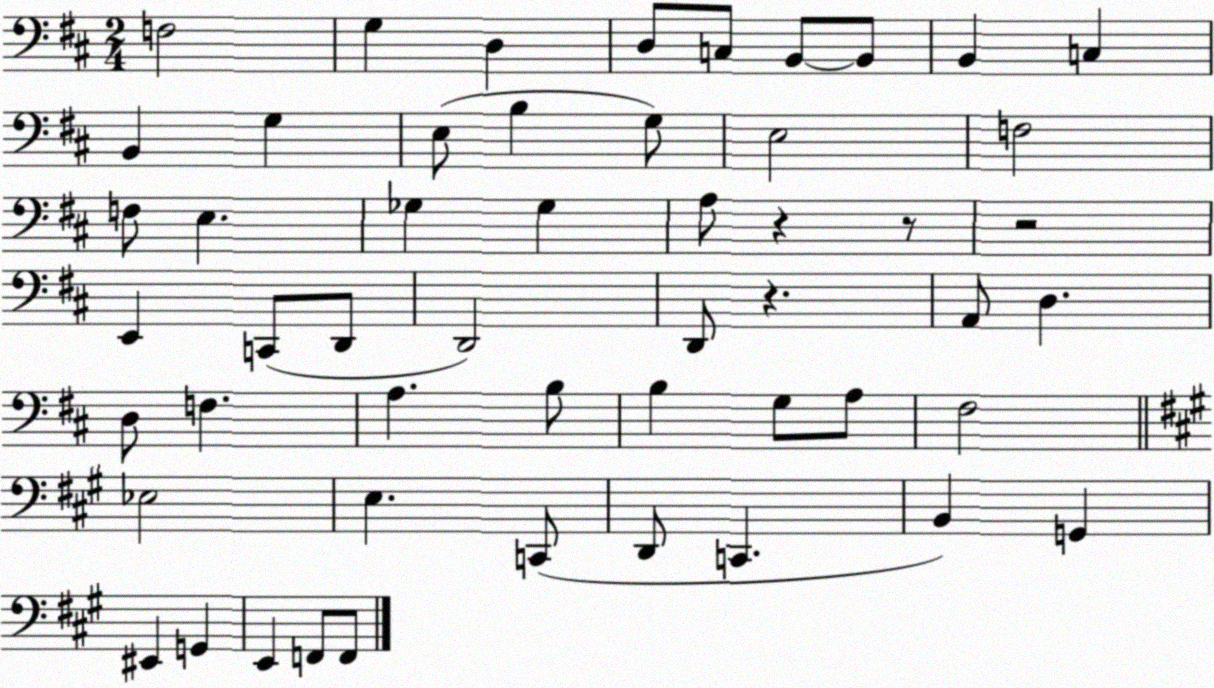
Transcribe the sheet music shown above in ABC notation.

X:1
T:
M:2/4
L:1/8
K:D clef=bass
=F,4 | G,2 D,2 | D, =C, B,,- B,, | B,,2 =C,2 |
B,,2 G,2 | (E, B,2 G,) | E,4 | =F,4 |
=F, E,3 | _G,2 _G,2 | A, z2 z | z4 |
E,,2 (=C,, D,, | D,,4) | D,, z3 | A,, D,3 |
D, =F,3 | A,3 B, | B,2 G, A, | F,4 ||
K:A clef=bass
_E,4 | E,3 (=C,, | D,, =C,,3 | B,,2) =G,,2 |
^E,,2 =G,,2 | E,,2 =F,, =F,, |]